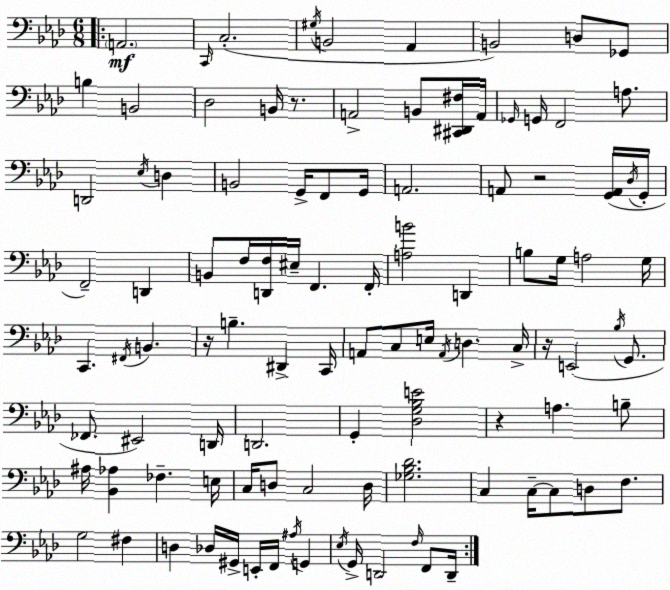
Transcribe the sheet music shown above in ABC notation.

X:1
T:
M:6/8
L:1/8
K:Fm clef=bass
|: !mf!=A,,6 | {C,,/2} (.C,6 | {/^G,/2} =B,,4 A,,2 | =B,,4) =D, _G,, |
=B,2 =B,,4 | D,4 =B,,/2 z3/2 | !accent!=A,,4 =B,, [^C,,^D,,^F,]/2 =A,,/2 | {_G,,/2} =G,,/2 F,,4 =A,3/2 |
=D,,4 {/E,/2} =D,2 | =B,,4 !accent!G,,/2 F,, G,,/2 | =A,,6 | =A,, z4 ([G,,=A,,]/2 {/D,/2} .G,,/2 |
!tenuto!F,,4) =D,,2 | =B,, F,/2 [=D,,F,]/2 !tenuto!^E,/2 F,,3 .F,,/2 | [=A,=B]4 =D,,2 | =B, G,/2 =A,4 G,/2 |
C,,3 {/^F,,/2} =B,,3 | z/2 !tenuto!=B,3 !accent!^D,,2 C,,/2 | =A,, C, =E,/2 {/=A,,/2} =D,3 !accent!C,/2 | z/2 (=E,,4 {/B,/2} G,,3/2 |
_F,,3/2 ^E,,4) =D,,/2 | =D,,6 | .G,,2 [D,G,B,=E]4 | z2 =A,3 !tenuto!=B, |
^A,/2 [B,,_A,]2 !tenuto!_F,3 =E,/2 | C,/2 =D, C,4 =D,/2 | [_G,B,D]6 | C,2 !tenuto!C,/2- C, =D, F,3/2 |
G,4 ^F,2 | =D,2 _D,/2 !accent!^G,,/2 .=E,,/2 F,,/2 {/^A,/2} =G,,2 | {/E,/2} !accent!G,,/2 =D,,4 {F,/2} F,, !tenuto!=D,,/2 :|